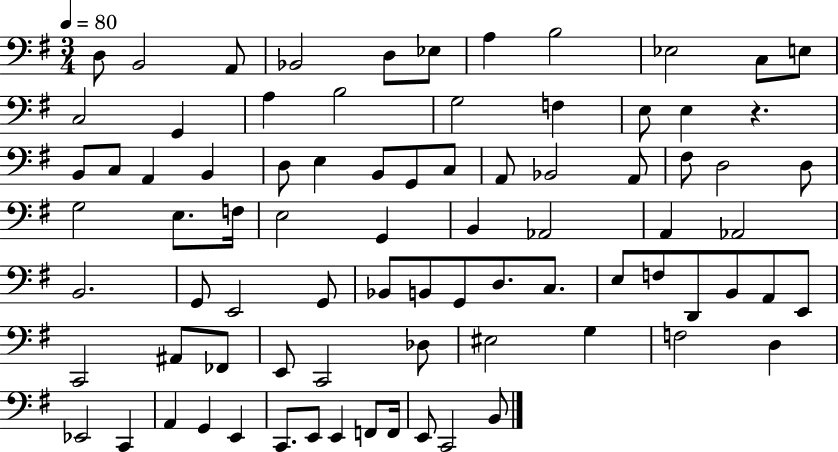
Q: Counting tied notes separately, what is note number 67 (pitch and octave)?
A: F3